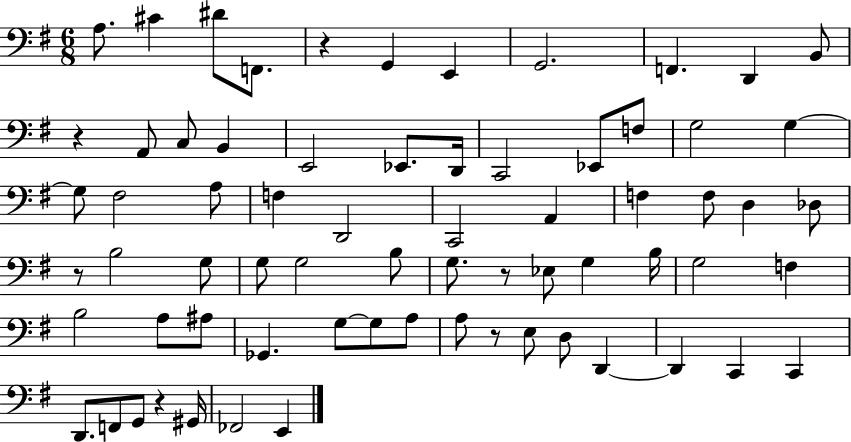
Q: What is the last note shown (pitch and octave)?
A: E2